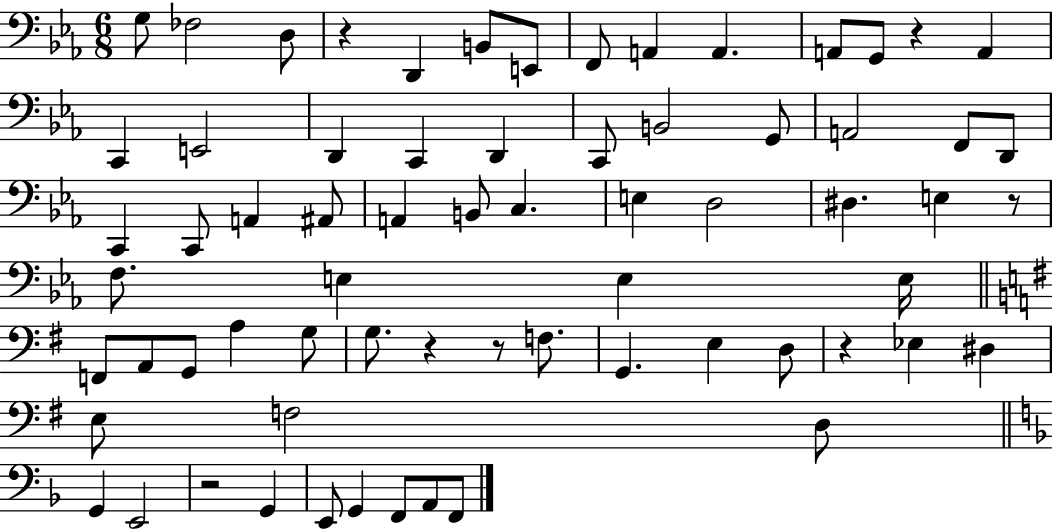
{
  \clef bass
  \numericTimeSignature
  \time 6/8
  \key ees \major
  g8 fes2 d8 | r4 d,4 b,8 e,8 | f,8 a,4 a,4. | a,8 g,8 r4 a,4 | \break c,4 e,2 | d,4 c,4 d,4 | c,8 b,2 g,8 | a,2 f,8 d,8 | \break c,4 c,8 a,4 ais,8 | a,4 b,8 c4. | e4 d2 | dis4. e4 r8 | \break f8. e4 e4 e16 | \bar "||" \break \key g \major f,8 a,8 g,8 a4 g8 | g8. r4 r8 f8. | g,4. e4 d8 | r4 ees4 dis4 | \break e8 f2 d8 | \bar "||" \break \key d \minor g,4 e,2 | r2 g,4 | e,8 g,4 f,8 a,8 f,8 | \bar "|."
}